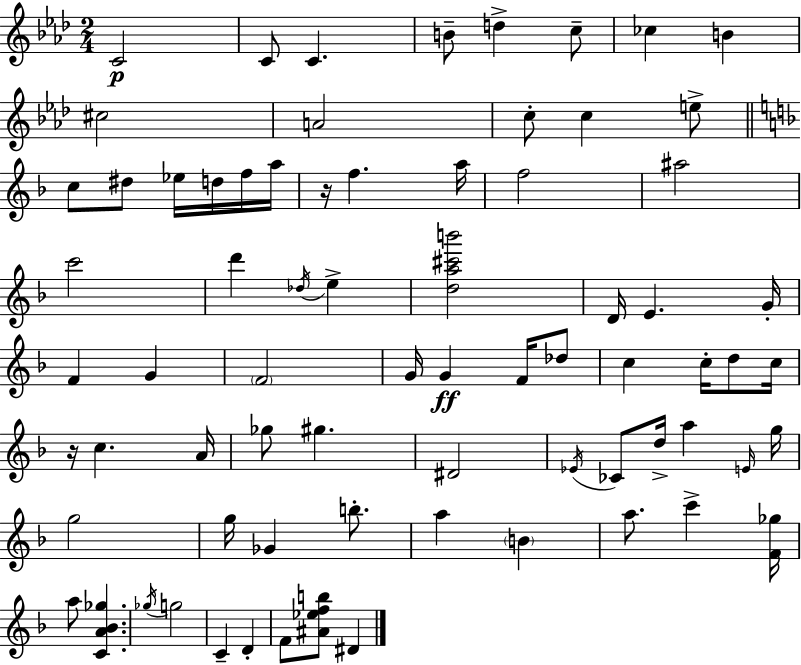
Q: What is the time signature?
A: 2/4